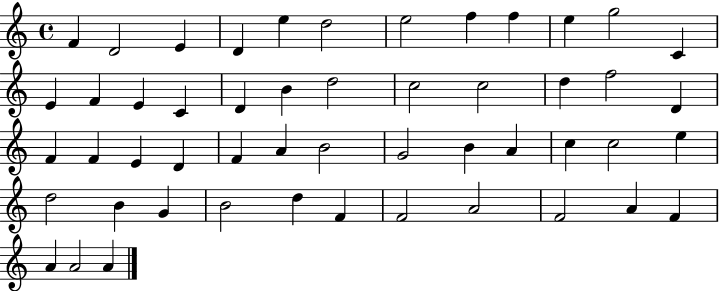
F4/q D4/h E4/q D4/q E5/q D5/h E5/h F5/q F5/q E5/q G5/h C4/q E4/q F4/q E4/q C4/q D4/q B4/q D5/h C5/h C5/h D5/q F5/h D4/q F4/q F4/q E4/q D4/q F4/q A4/q B4/h G4/h B4/q A4/q C5/q C5/h E5/q D5/h B4/q G4/q B4/h D5/q F4/q F4/h A4/h F4/h A4/q F4/q A4/q A4/h A4/q